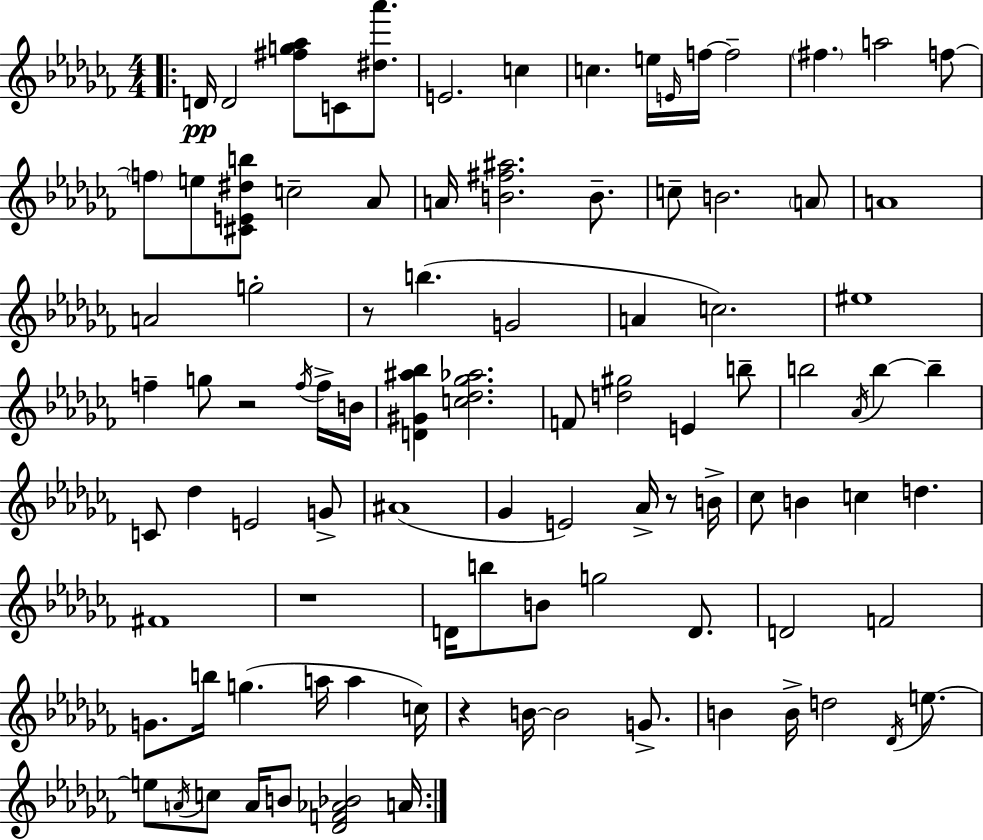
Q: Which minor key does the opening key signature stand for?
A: Ab minor